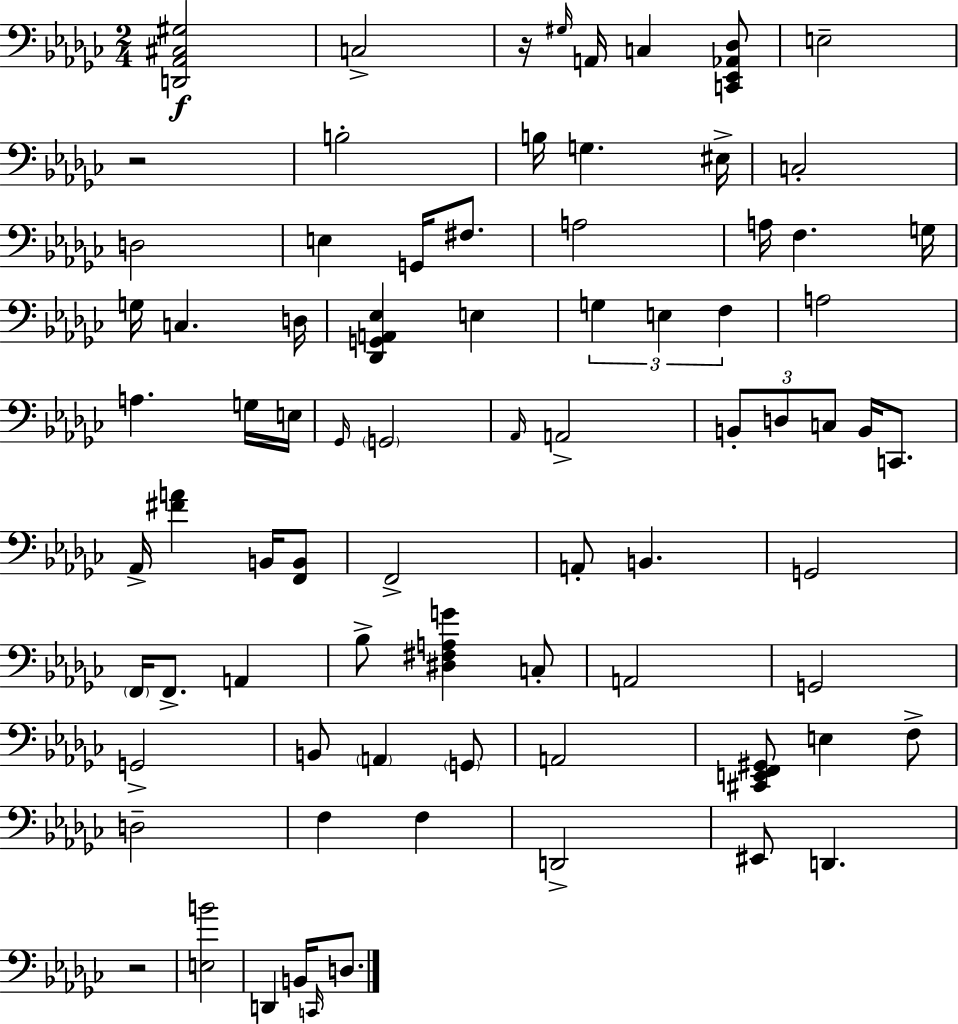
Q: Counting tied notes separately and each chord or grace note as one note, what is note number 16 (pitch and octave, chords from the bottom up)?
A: F#3